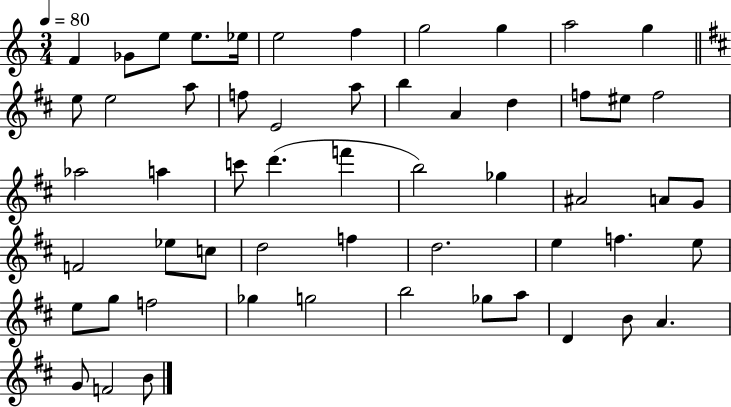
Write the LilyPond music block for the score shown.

{
  \clef treble
  \numericTimeSignature
  \time 3/4
  \key c \major
  \tempo 4 = 80
  f'4 ges'8 e''8 e''8. ees''16 | e''2 f''4 | g''2 g''4 | a''2 g''4 | \break \bar "||" \break \key d \major e''8 e''2 a''8 | f''8 e'2 a''8 | b''4 a'4 d''4 | f''8 eis''8 f''2 | \break aes''2 a''4 | c'''8 d'''4.( f'''4 | b''2) ges''4 | ais'2 a'8 g'8 | \break f'2 ees''8 c''8 | d''2 f''4 | d''2. | e''4 f''4. e''8 | \break e''8 g''8 f''2 | ges''4 g''2 | b''2 ges''8 a''8 | d'4 b'8 a'4. | \break g'8 f'2 b'8 | \bar "|."
}